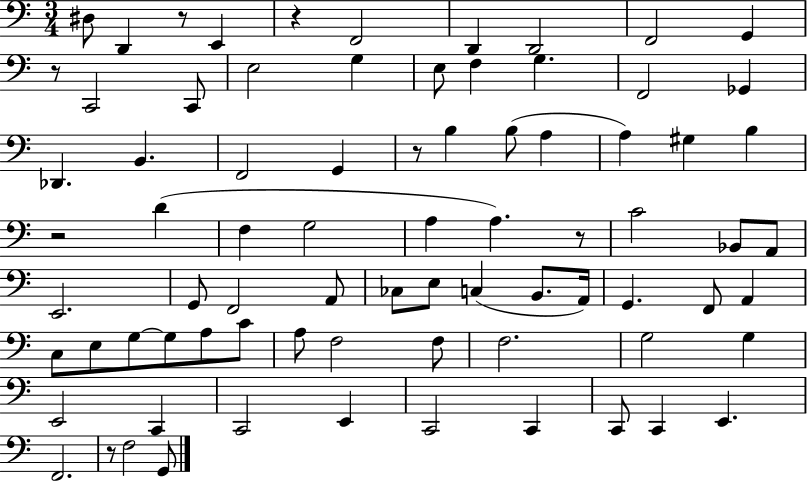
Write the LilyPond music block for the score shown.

{
  \clef bass
  \numericTimeSignature
  \time 3/4
  \key c \major
  dis8 d,4 r8 e,4 | r4 f,2 | d,4 d,2 | f,2 g,4 | \break r8 c,2 c,8 | e2 g4 | e8 f4 g4. | f,2 ges,4 | \break des,4. b,4. | f,2 g,4 | r8 b4 b8( a4 | a4) gis4 b4 | \break r2 d'4( | f4 g2 | a4 a4.) r8 | c'2 bes,8 a,8 | \break e,2. | g,8 f,2 a,8 | ces8 e8 c4( b,8. a,16) | g,4. f,8 a,4 | \break c8 e8 g8~ g8 a8 c'8 | a8 f2 f8 | f2. | g2 g4 | \break e,2 c,4 | c,2 e,4 | c,2 c,4 | c,8 c,4 e,4. | \break f,2. | r8 f2 g,8 | \bar "|."
}